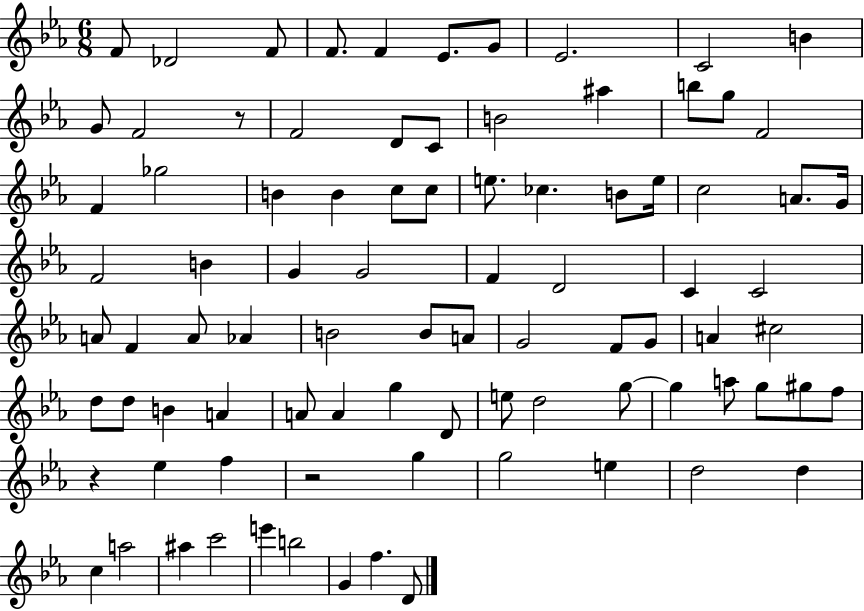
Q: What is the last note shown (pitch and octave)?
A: D4